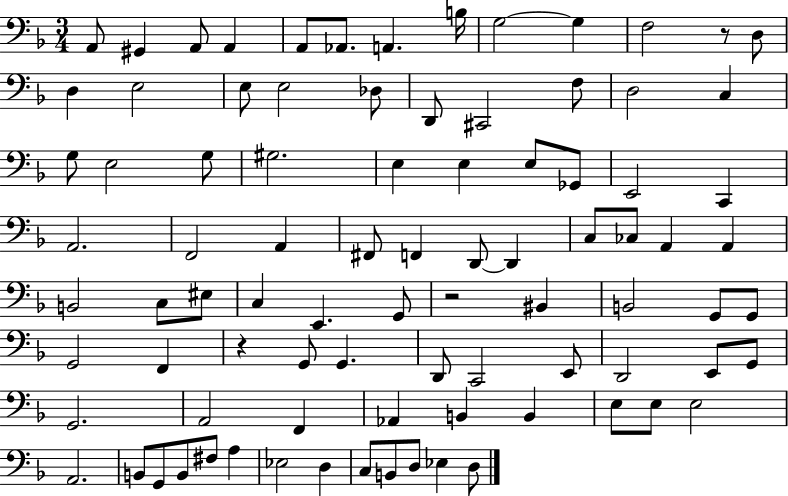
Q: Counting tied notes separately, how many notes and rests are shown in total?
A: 88